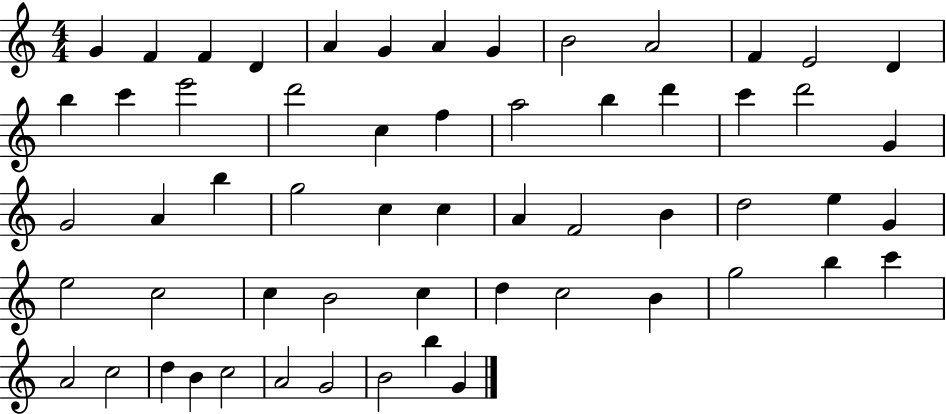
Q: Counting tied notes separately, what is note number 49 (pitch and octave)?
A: A4